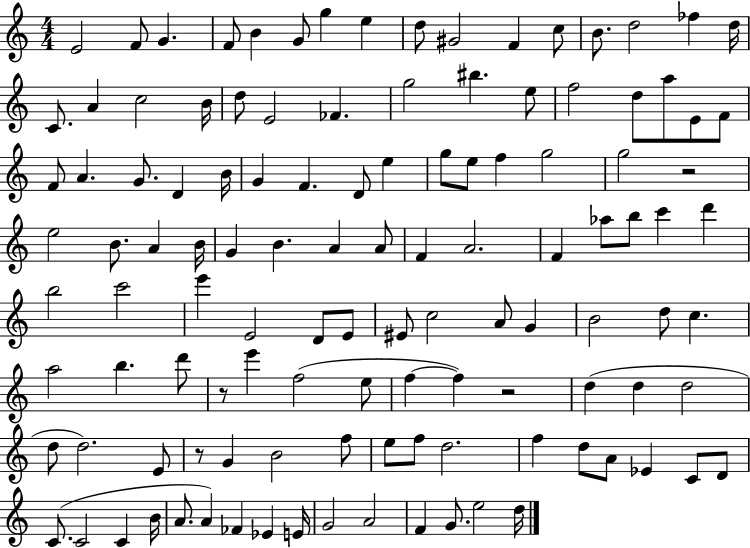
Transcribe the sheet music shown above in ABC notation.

X:1
T:
M:4/4
L:1/8
K:C
E4 F G3 | F B2 G g2 e2 | d ^G4 F2 c | B3/2 d4 _f2 d/2 |
C3/2 A2 c4 B/2 | d E4 _F3 | g4 ^b3 e | f4 d a E F |
F A3 G3/2 D2 B/2 | G2 F3 D e2 | g e f2 g4 | g4 z4 |
e4 B3/2 A2 B/2 | G2 B3 A2 A | F2 A6 | F2 _a b c'2 d'2 |
b4 c'4 | e'2 E4 D E | ^E c4 A G2 | B4 d c3 |
a4 b3 d' | z e'2 (f4 e | f2- f2) z4 | (d2 d2 d4 |
d d6) E | z G2 B4 f | e f d6 | f2 d A _E2 C D |
(C3/2 C4 C2 B/2 | A3/2 A2) _F2 _E2 =E/2 | G4 A4 | F2 G3/2 e4 d/2 |]